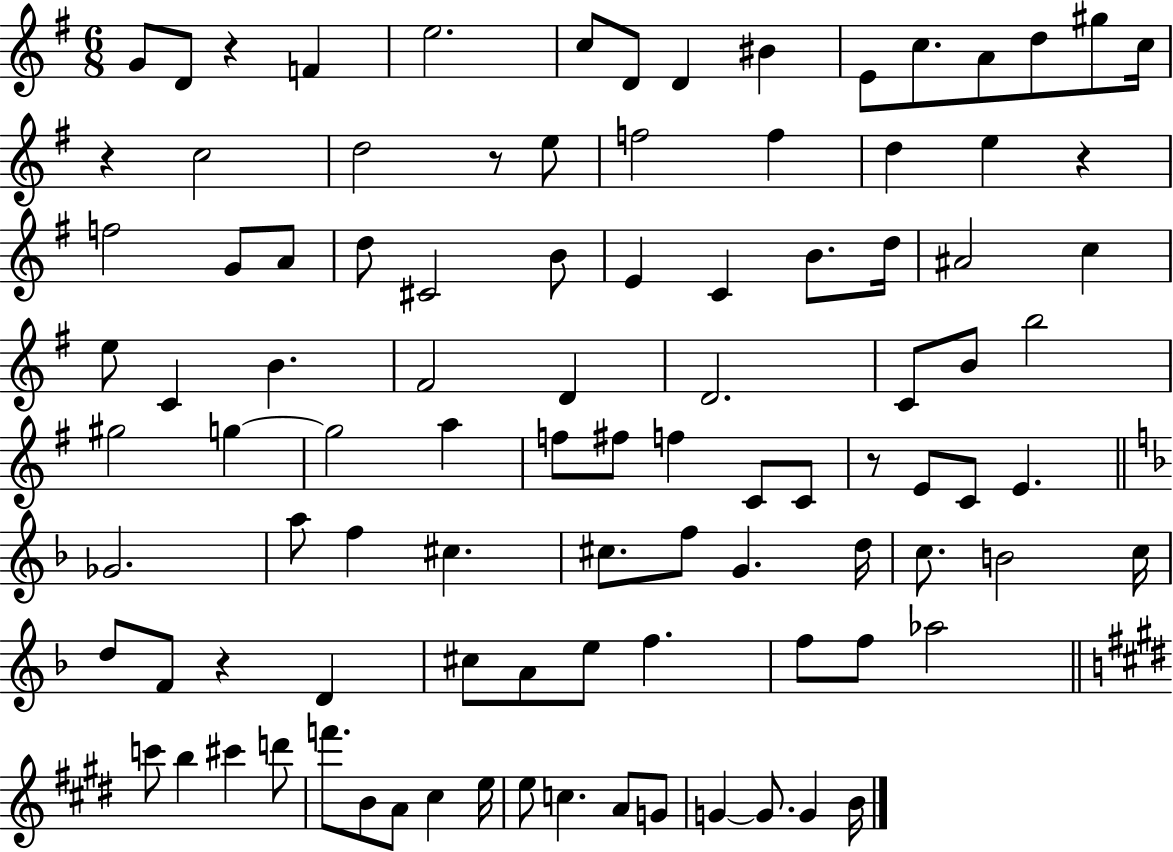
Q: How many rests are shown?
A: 6